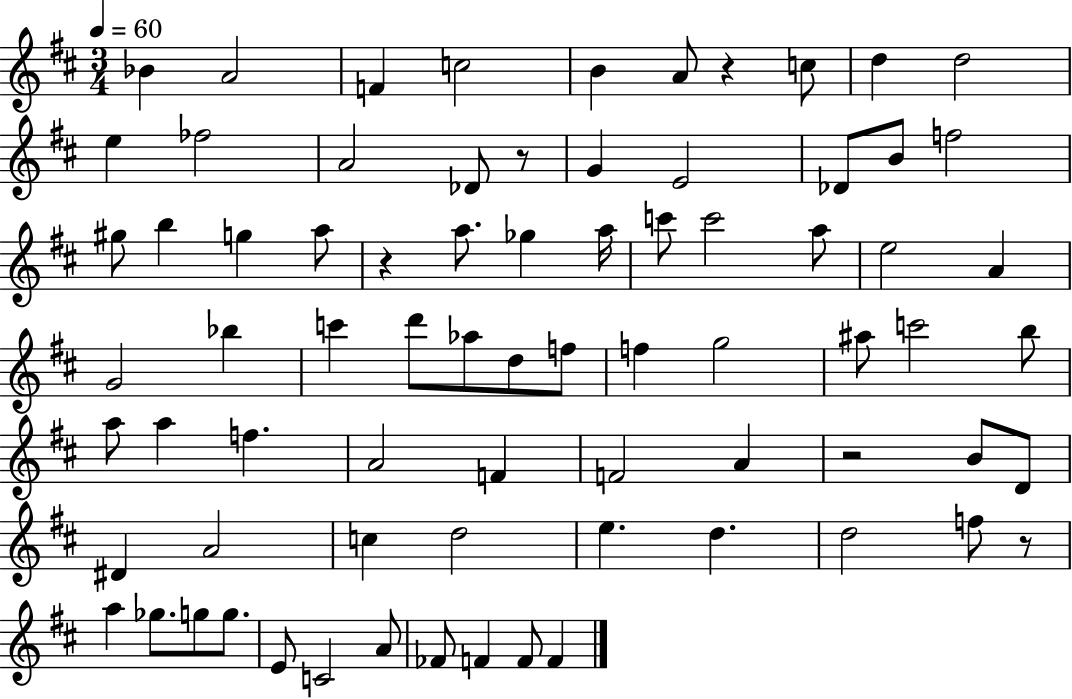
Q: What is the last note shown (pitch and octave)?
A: F4